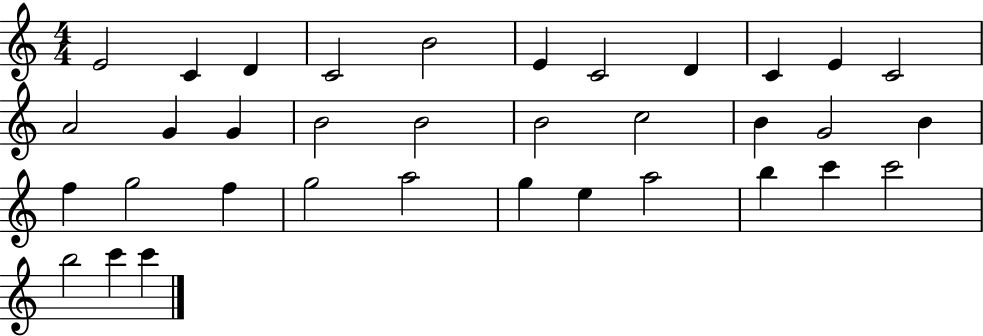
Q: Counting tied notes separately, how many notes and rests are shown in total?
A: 35